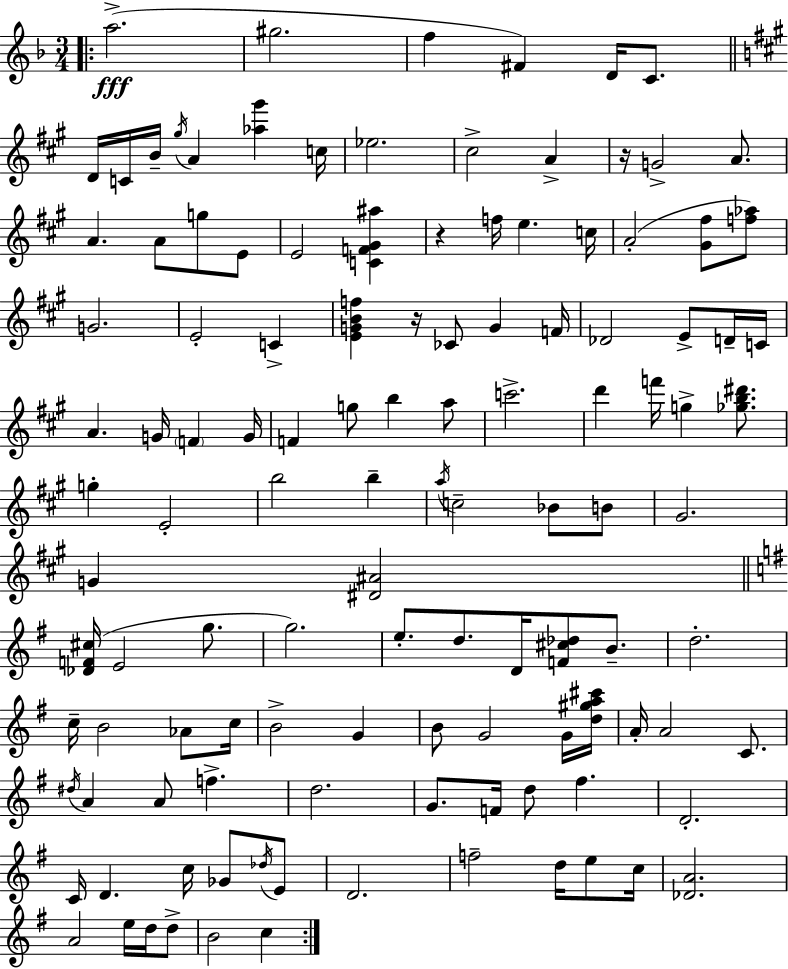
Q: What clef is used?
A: treble